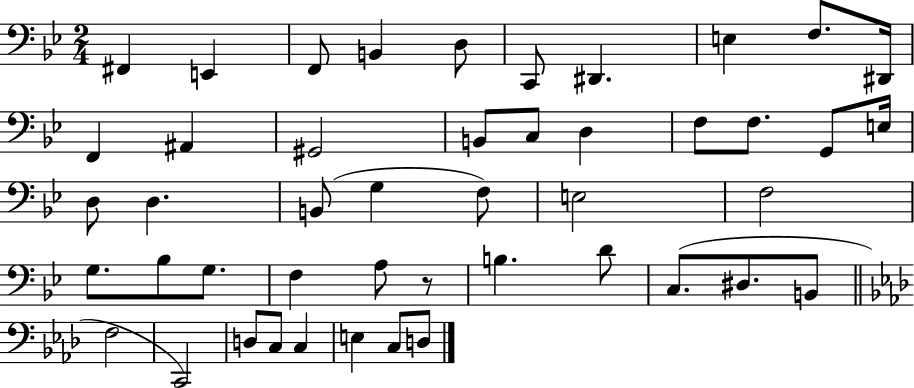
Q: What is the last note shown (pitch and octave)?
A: D3